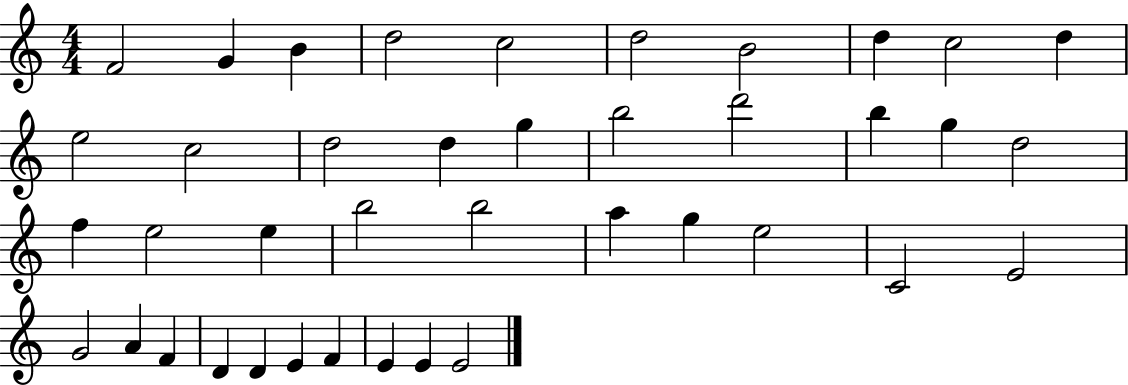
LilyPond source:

{
  \clef treble
  \numericTimeSignature
  \time 4/4
  \key c \major
  f'2 g'4 b'4 | d''2 c''2 | d''2 b'2 | d''4 c''2 d''4 | \break e''2 c''2 | d''2 d''4 g''4 | b''2 d'''2 | b''4 g''4 d''2 | \break f''4 e''2 e''4 | b''2 b''2 | a''4 g''4 e''2 | c'2 e'2 | \break g'2 a'4 f'4 | d'4 d'4 e'4 f'4 | e'4 e'4 e'2 | \bar "|."
}